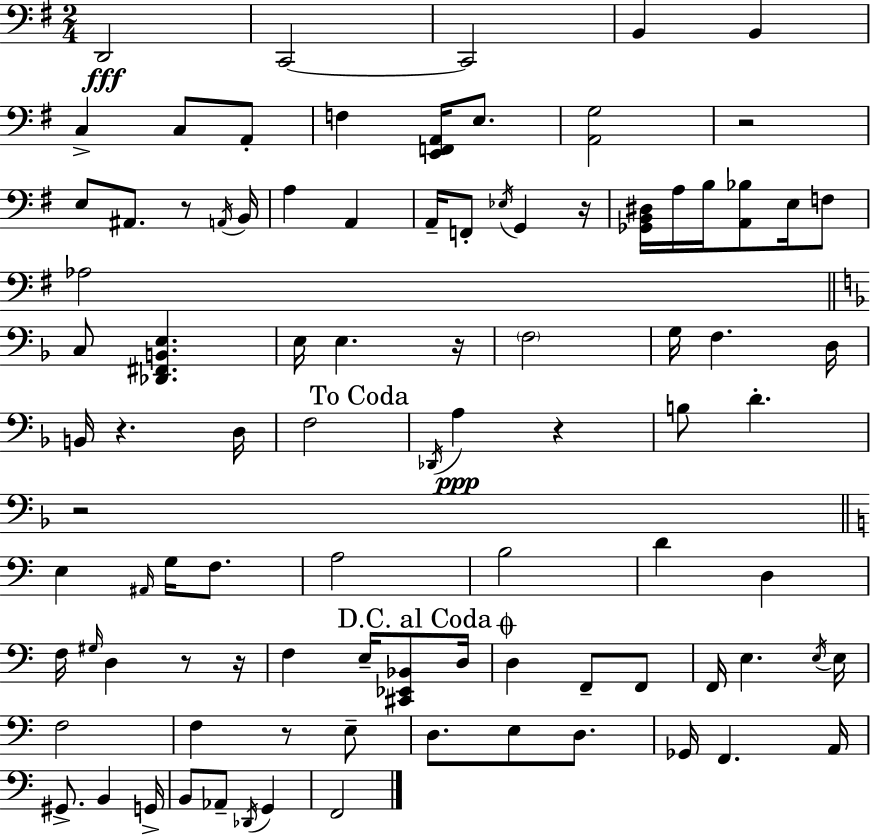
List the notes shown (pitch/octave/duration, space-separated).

D2/h C2/h C2/h B2/q B2/q C3/q C3/e A2/e F3/q [E2,F2,A2]/s E3/e. [A2,G3]/h R/h E3/e A#2/e. R/e {A2/s} B2/s A3/q A2/q A2/s F2/e {Eb3/s} G2/q R/s [Gb2,B2,D#3]/s A3/s B3/s [A2,Bb3]/e E3/s F3/e Ab3/h C3/e [Db2,F#2,B2,E3]/q. E3/s E3/q. R/s F3/h G3/s F3/q. D3/s B2/s R/q. D3/s F3/h {Db2/s} A3/q R/q B3/e D4/q. R/h E3/q {A#2/s} G3/s F3/e. A3/h B3/h D4/q D3/q F3/s {G#3/s} D3/q R/e R/s F3/q E3/s [C#2,Eb2,Bb2]/e D3/s D3/q F2/e F2/e F2/s E3/q. {E3/s} E3/s F3/h F3/q R/e E3/e D3/e. E3/e D3/e. Gb2/s F2/q. A2/s G#2/e. B2/q G2/s B2/e Ab2/e {Db2/s} G2/q F2/h